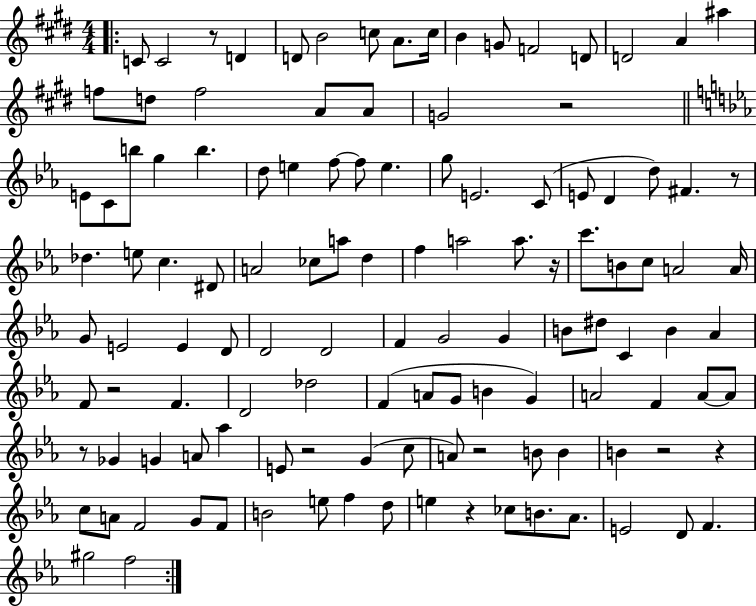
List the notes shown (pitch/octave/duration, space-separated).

C4/e C4/h R/e D4/q D4/e B4/h C5/e A4/e. C5/s B4/q G4/e F4/h D4/e D4/h A4/q A#5/q F5/e D5/e F5/h A4/e A4/e G4/h R/h E4/e C4/e B5/e G5/q B5/q. D5/e E5/q F5/e F5/e E5/q. G5/e E4/h. C4/e E4/e D4/q D5/e F#4/q. R/e Db5/q. E5/e C5/q. D#4/e A4/h Cb5/e A5/e D5/q F5/q A5/h A5/e. R/s C6/e. B4/e C5/e A4/h A4/s G4/e E4/h E4/q D4/e D4/h D4/h F4/q G4/h G4/q B4/e D#5/e C4/q B4/q Ab4/q F4/e R/h F4/q. D4/h Db5/h F4/q A4/e G4/e B4/q G4/q A4/h F4/q A4/e A4/e R/e Gb4/q G4/q A4/e Ab5/q E4/e R/h G4/q C5/e A4/e R/h B4/e B4/q B4/q R/h R/q C5/e A4/e F4/h G4/e F4/e B4/h E5/e F5/q D5/e E5/q R/q Cb5/e B4/e. Ab4/e. E4/h D4/e F4/q. G#5/h F5/h